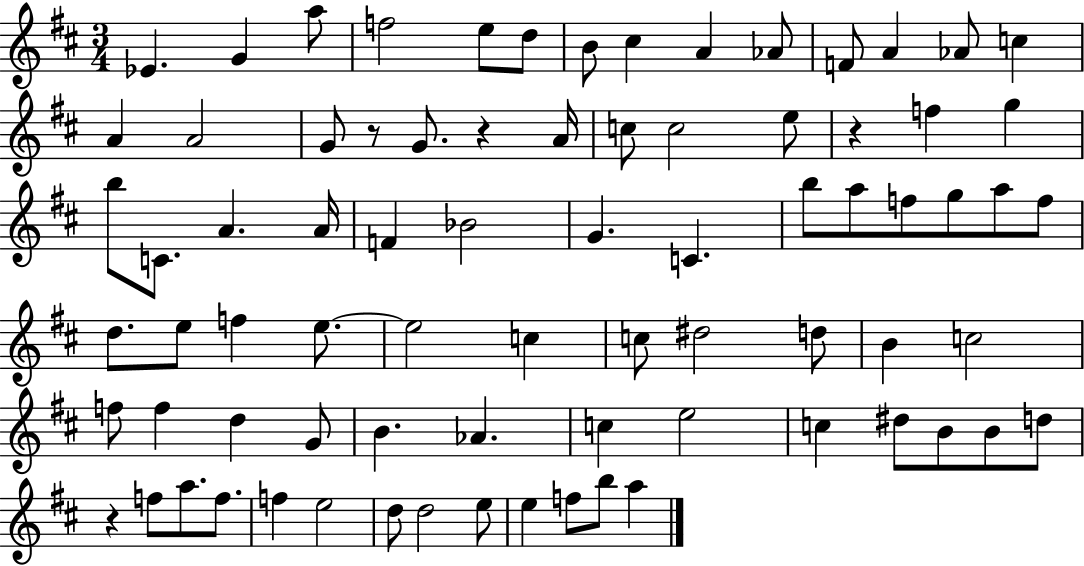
{
  \clef treble
  \numericTimeSignature
  \time 3/4
  \key d \major
  ees'4. g'4 a''8 | f''2 e''8 d''8 | b'8 cis''4 a'4 aes'8 | f'8 a'4 aes'8 c''4 | \break a'4 a'2 | g'8 r8 g'8. r4 a'16 | c''8 c''2 e''8 | r4 f''4 g''4 | \break b''8 c'8. a'4. a'16 | f'4 bes'2 | g'4. c'4. | b''8 a''8 f''8 g''8 a''8 f''8 | \break d''8. e''8 f''4 e''8.~ | e''2 c''4 | c''8 dis''2 d''8 | b'4 c''2 | \break f''8 f''4 d''4 g'8 | b'4. aes'4. | c''4 e''2 | c''4 dis''8 b'8 b'8 d''8 | \break r4 f''8 a''8. f''8. | f''4 e''2 | d''8 d''2 e''8 | e''4 f''8 b''8 a''4 | \break \bar "|."
}